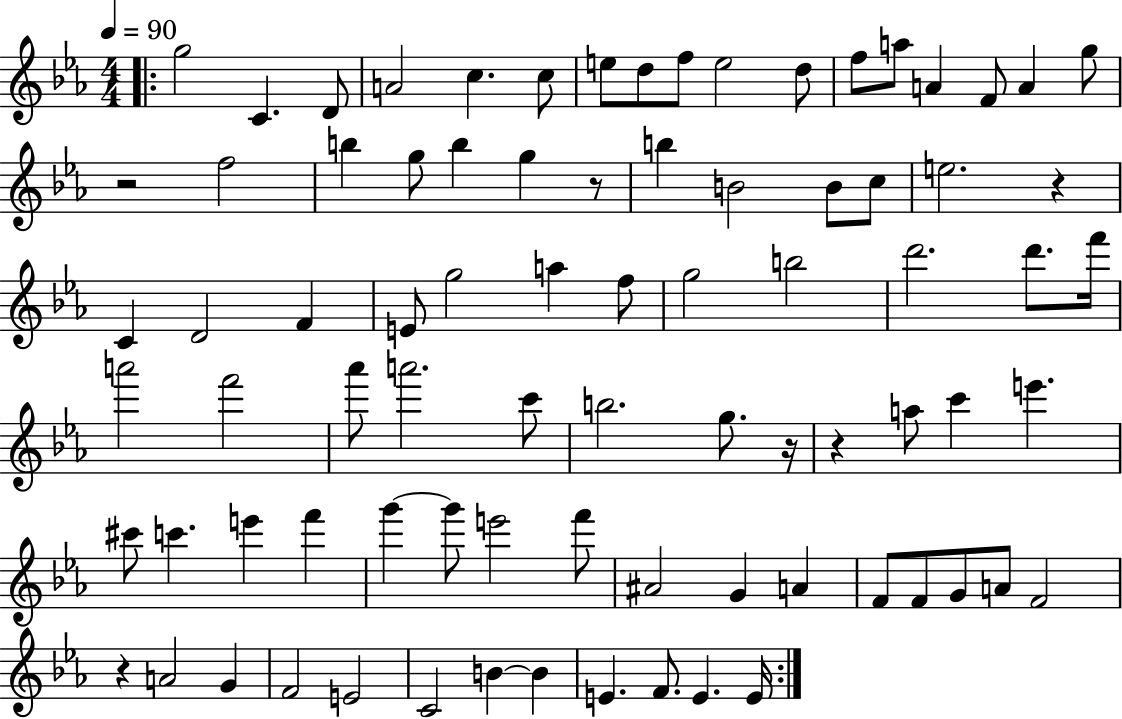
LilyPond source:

{
  \clef treble
  \numericTimeSignature
  \time 4/4
  \key ees \major
  \tempo 4 = 90
  \repeat volta 2 { \bar ".|:" g''2 c'4. d'8 | a'2 c''4. c''8 | e''8 d''8 f''8 e''2 d''8 | f''8 a''8 a'4 f'8 a'4 g''8 | \break r2 f''2 | b''4 g''8 b''4 g''4 r8 | b''4 b'2 b'8 c''8 | e''2. r4 | \break c'4 d'2 f'4 | e'8 g''2 a''4 f''8 | g''2 b''2 | d'''2. d'''8. f'''16 | \break a'''2 f'''2 | aes'''8 a'''2. c'''8 | b''2. g''8. r16 | r4 a''8 c'''4 e'''4. | \break cis'''8 c'''4. e'''4 f'''4 | g'''4~ g'''8 e'''2 f'''8 | ais'2 g'4 a'4 | f'8 f'8 g'8 a'8 f'2 | \break r4 a'2 g'4 | f'2 e'2 | c'2 b'4~ b'4 | e'4. f'8. e'4. e'16 | \break }
}